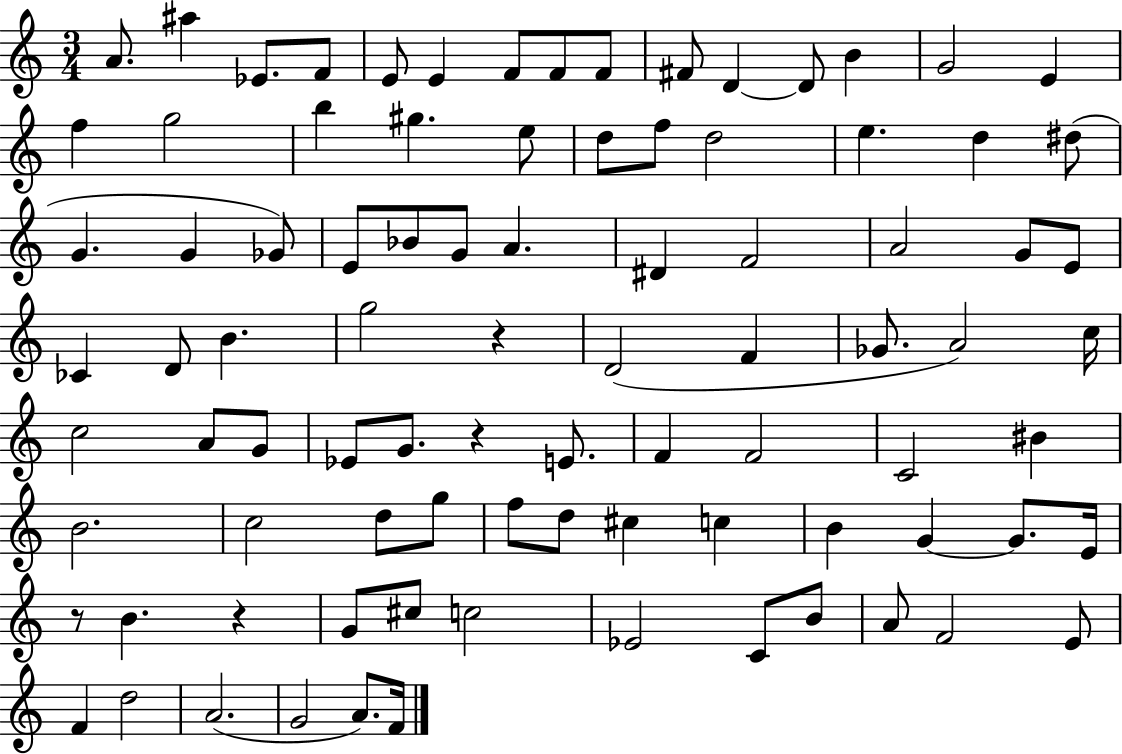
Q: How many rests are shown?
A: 4